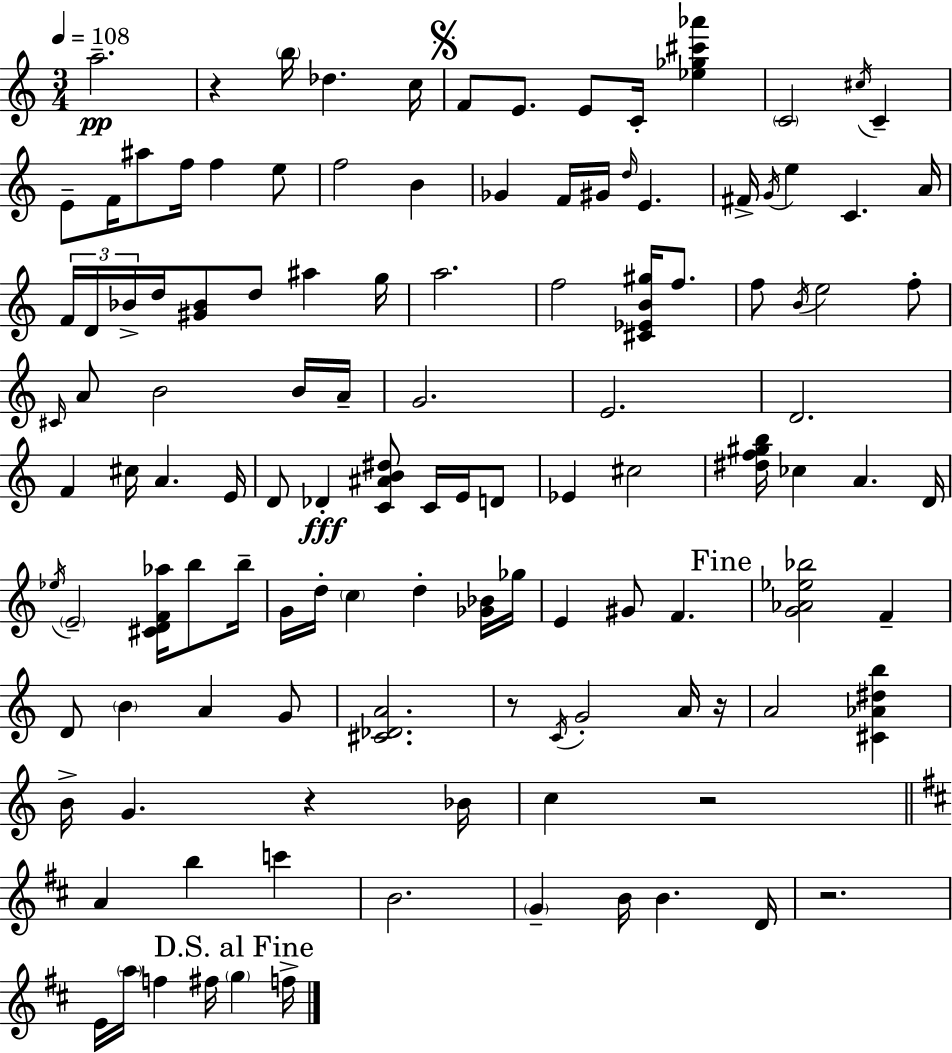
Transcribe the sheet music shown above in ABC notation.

X:1
T:
M:3/4
L:1/8
Q:1/4=108
K:Am
!pp!!tenuto!a6 | z2 b/2 _d3 c/2 !segno!| F E3/2 E .C/2 [_e_g^c'_a']2 | C4 {/^c/2} !tenuto!=C2 |
!tenuto!E F/2 ^a f/2 f2 e | f4 B2 | _G2 F/2 ^G/2 {d/2} E3 | !accent!^F/2 {/G/2} e2 C3 A/2 |
(3F/2 D/2 !accent!_B/2 d/2 [^G_B] d ^a2 =g/2 | a6 | f4 [^C_EB^g]/2 f3/2 | f {/B/2} e4 .f |
{^C/2} A B4 B/2 !tenuto!A/2 | G6 | E6 | D6 |
F2 ^c/2 A3 E/2 | D !fff!._D2 [C^AB^d] C/2 E/2 =D | _E2 ^c4 | [^df^gb]/2 _c2 A3 =D/2 |
{/_e/2} !tenuto!=E4 [^CDF_a]/2 b !tenuto!b/2 | G/2 .d/2 c2 .d2 [_G_B]/2 _g/2 | E2 ^G F3 "^Fine"| [G_A_e_b]4 !tenuto!F2 |
D B2 A2 G | [^C_DA]6 | z {/C/2} .G4 A/2 z/2 | A4 [^C_A^db]2 |
!accent!B/2 G3 z2 _B/2 | c2 z4 ||
K:Bm
A2 b2 =c'2 | B6 | !tenuto!G2 B/2 B3 D/2 | z6 |
E/2 a/2 =f2 ^f/2 g2 !accent!=f/2 "^D.S. al Fine"|]